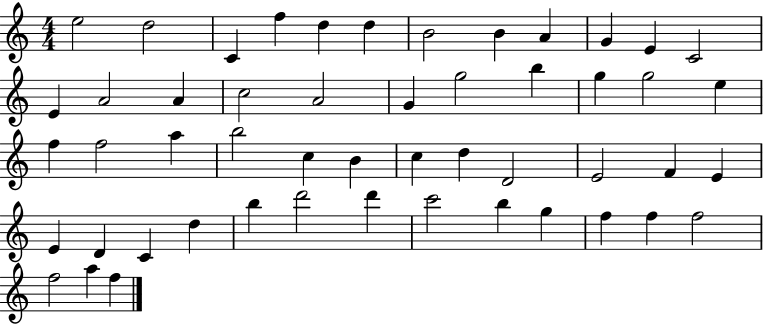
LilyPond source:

{
  \clef treble
  \numericTimeSignature
  \time 4/4
  \key c \major
  e''2 d''2 | c'4 f''4 d''4 d''4 | b'2 b'4 a'4 | g'4 e'4 c'2 | \break e'4 a'2 a'4 | c''2 a'2 | g'4 g''2 b''4 | g''4 g''2 e''4 | \break f''4 f''2 a''4 | b''2 c''4 b'4 | c''4 d''4 d'2 | e'2 f'4 e'4 | \break e'4 d'4 c'4 d''4 | b''4 d'''2 d'''4 | c'''2 b''4 g''4 | f''4 f''4 f''2 | \break f''2 a''4 f''4 | \bar "|."
}